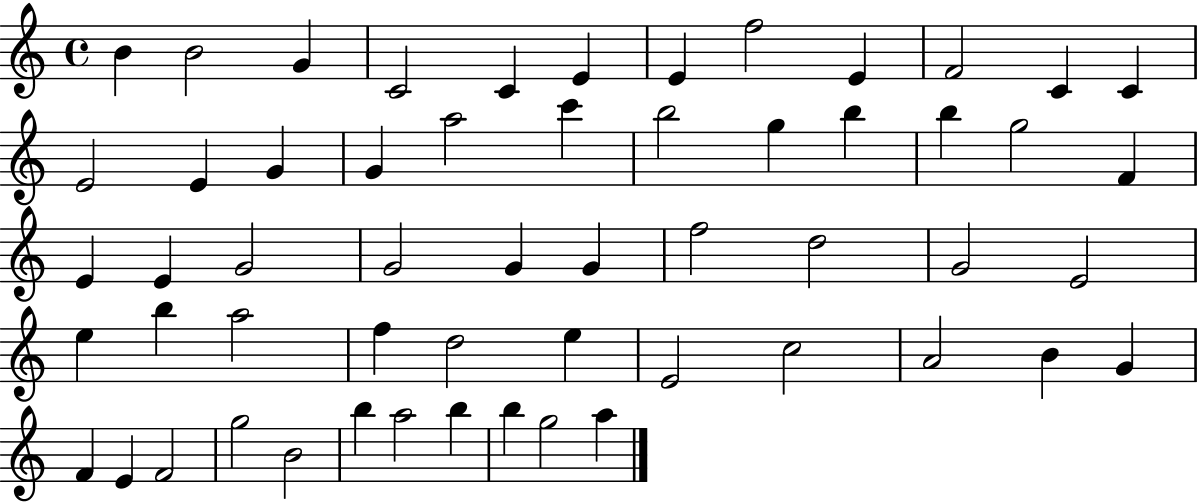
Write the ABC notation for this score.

X:1
T:
M:C
L:1/8
K:C
B2 B4 G2 | C4 C2 E2 | E2 f4 E2 | F4 C2 C2 |
E4 E2 G2 | G2 a4 c'2 | b4 g2 b2 | b2 g4 F2 |
E2 E2 G4 | G4 G2 G2 | f4 d4 | G4 E4 |
e2 b2 a4 | f2 d4 e2 | E4 c4 | A4 B2 G2 |
F2 E2 F4 | g4 B4 | b2 a4 b2 | b2 g4 a2 |]